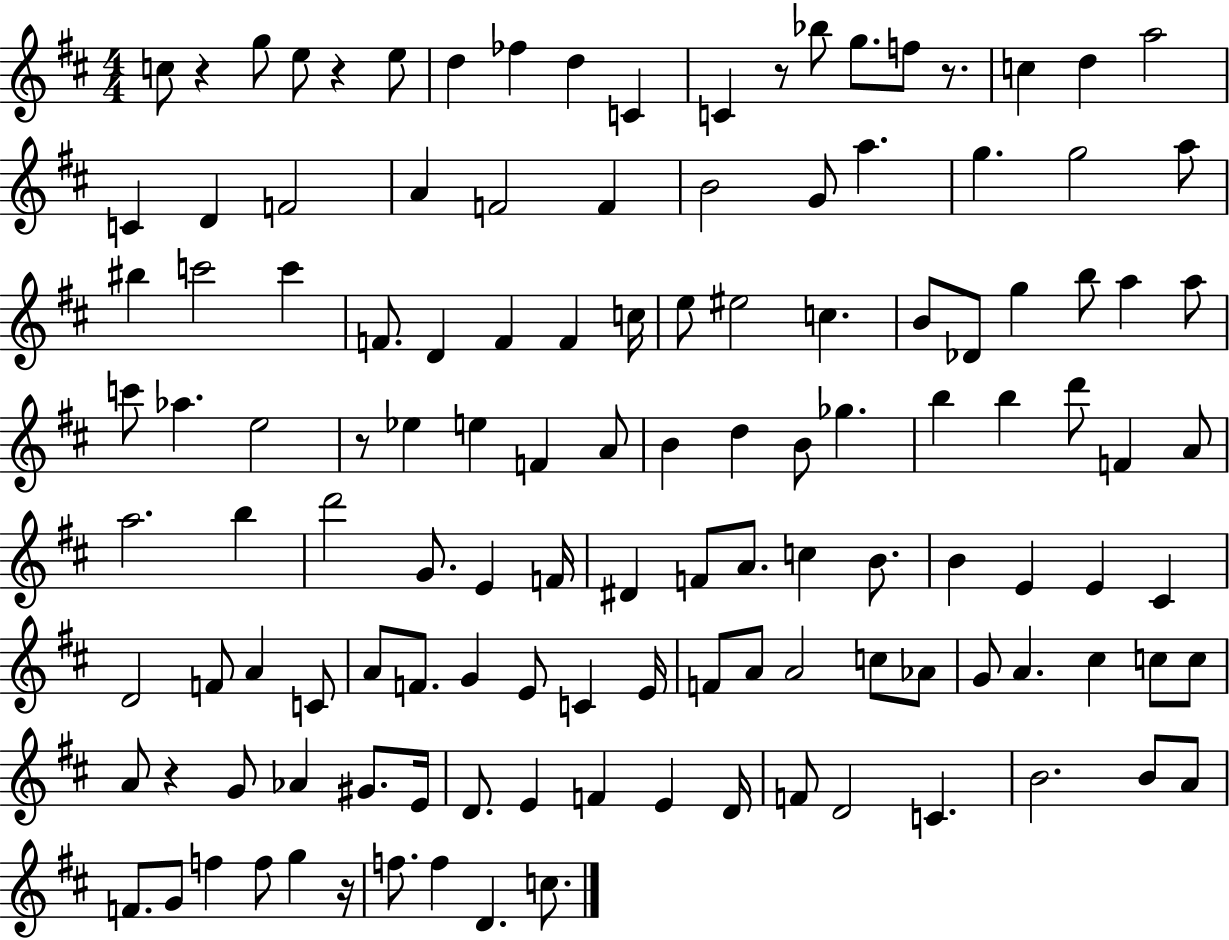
{
  \clef treble
  \numericTimeSignature
  \time 4/4
  \key d \major
  c''8 r4 g''8 e''8 r4 e''8 | d''4 fes''4 d''4 c'4 | c'4 r8 bes''8 g''8. f''8 r8. | c''4 d''4 a''2 | \break c'4 d'4 f'2 | a'4 f'2 f'4 | b'2 g'8 a''4. | g''4. g''2 a''8 | \break bis''4 c'''2 c'''4 | f'8. d'4 f'4 f'4 c''16 | e''8 eis''2 c''4. | b'8 des'8 g''4 b''8 a''4 a''8 | \break c'''8 aes''4. e''2 | r8 ees''4 e''4 f'4 a'8 | b'4 d''4 b'8 ges''4. | b''4 b''4 d'''8 f'4 a'8 | \break a''2. b''4 | d'''2 g'8. e'4 f'16 | dis'4 f'8 a'8. c''4 b'8. | b'4 e'4 e'4 cis'4 | \break d'2 f'8 a'4 c'8 | a'8 f'8. g'4 e'8 c'4 e'16 | f'8 a'8 a'2 c''8 aes'8 | g'8 a'4. cis''4 c''8 c''8 | \break a'8 r4 g'8 aes'4 gis'8. e'16 | d'8. e'4 f'4 e'4 d'16 | f'8 d'2 c'4. | b'2. b'8 a'8 | \break f'8. g'8 f''4 f''8 g''4 r16 | f''8. f''4 d'4. c''8. | \bar "|."
}